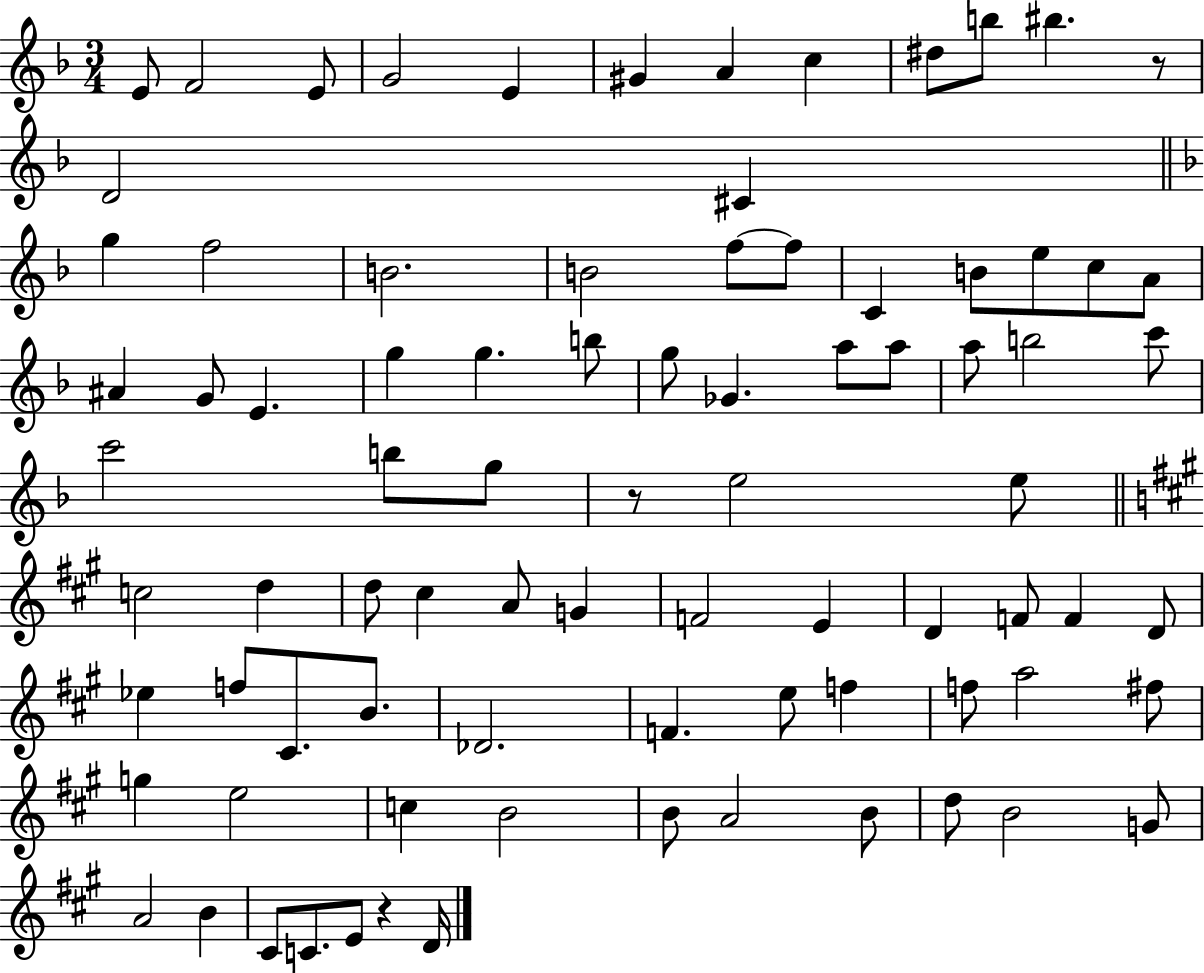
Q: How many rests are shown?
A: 3